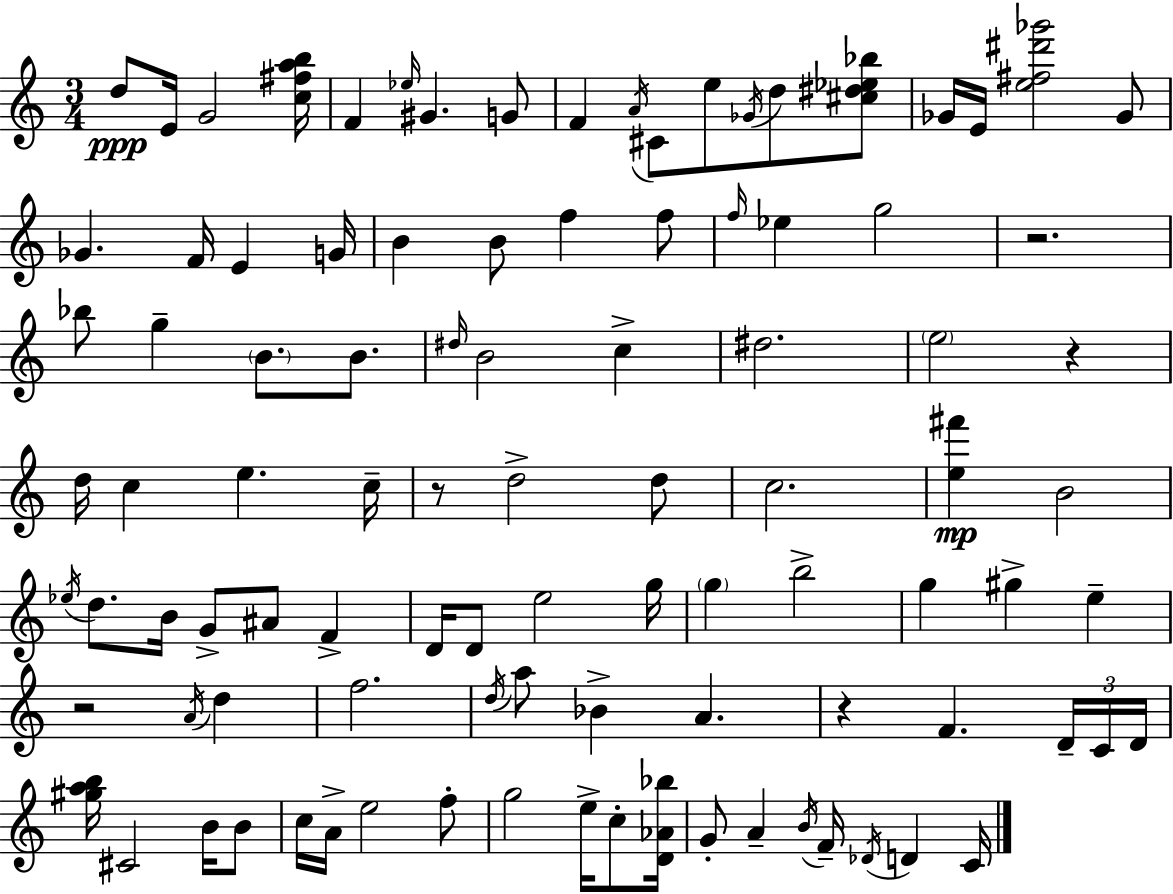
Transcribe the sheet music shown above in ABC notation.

X:1
T:
M:3/4
L:1/8
K:C
!ppp!d E/2 G4 [c^fab]/2 | F2 {_e/2} ^G3 =G | F2 {/A/2} ^C e {/_G/2} d [^c^d_e_b] | _G/2 E/2 [e^f^d'_g']4 _G |
_G3 F/2 E2 =G/2 | B2 B f2 f | {f/2} _e2 g4 | z6 |
_b !tenuto!g2 =B3/2 =B3/2 | {^d/2} B4 !accent!c2 | ^d6 | e4 z2 |
d/2 c2 e3 !tenuto!c/2 | z !accent!d4 d | c6 | !mp![e^f']2 B4 |
{/_e/2} d3/2 B/2 !accent!G ^A !accent!F2 | D/2 D e4 g/2 | g2 !accent!b4 | g2 !accent!^g2 !tenuto!e2 |
z4 {/A/2} d2 | f6 | {/d/2} a !accent!_B2 A3 | z2 F3 (3!tenuto!D/2 C/2 D/2 |
[^gab]/2 ^C4 B/2 B | c/2 !accent!A/2 e4 .f | g4 !accent!e/2 .c [D_A_b]/2 | .G !tenuto!A2 {/B/2} !tenuto!F/2 {/_D/2} =D2 C/2 |]